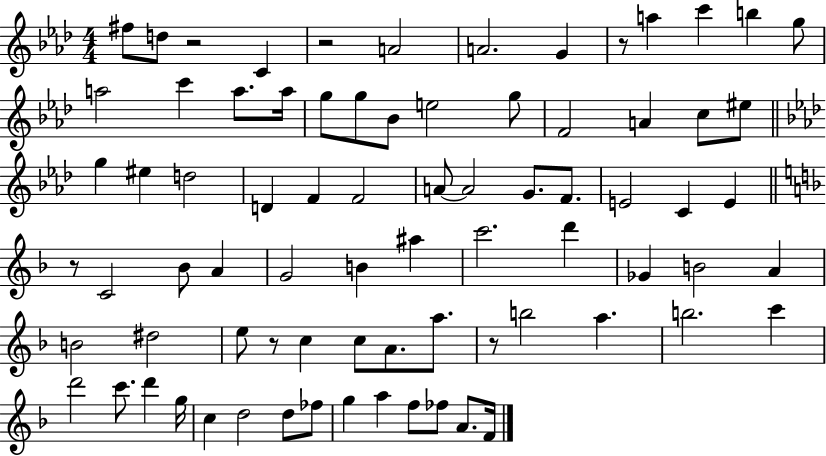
X:1
T:
M:4/4
L:1/8
K:Ab
^f =d z4 C2 | z4 =A4 | =A6 G2 | z =a2 c'2 =b2 g |
=a4 c'2 =a3/2 =a/2 | g g B =e4 g | F4 =A2 c ^e ||
K:Fm
g2 ^e2 =d4 | =D2 F2 F4 | =A- =A4 G3/2 F3/2 | =E4 C2 =E2 ||
K:Dm
z C4 B A2 | G4 =B2 ^a2 | c'6 d'2 | _G2 =B4 A2 |
=B4 ^d4 | e z c2 c A3/2 a3/2 | z =b4 a3 | =b6 c'2 |
d'4 c'3/2 d'2 g/2 | c2 d4 d _f | g2 a2 f _f A3/2 =F/2 |]